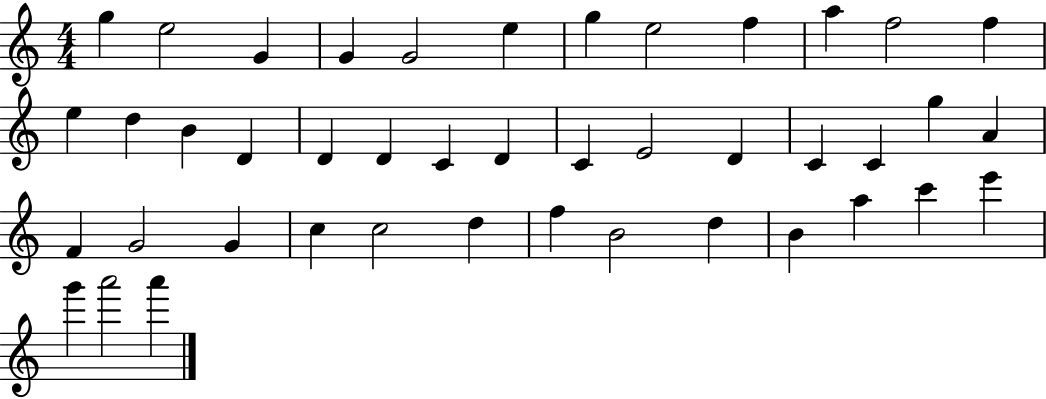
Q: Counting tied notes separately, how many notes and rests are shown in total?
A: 43